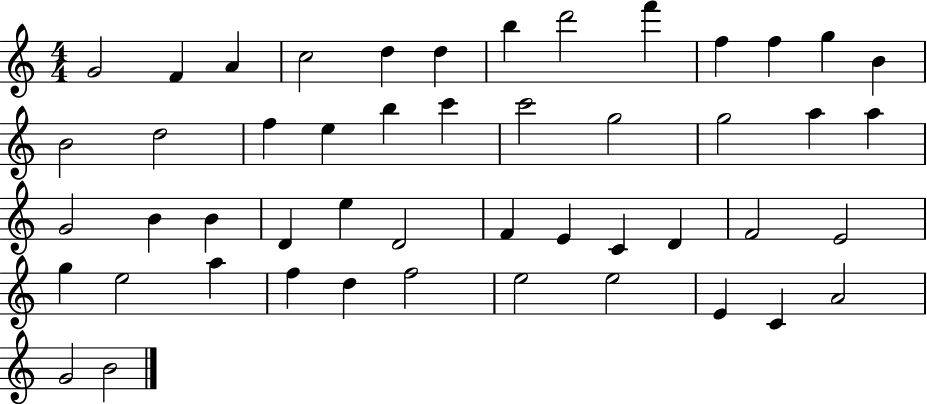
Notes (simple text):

G4/h F4/q A4/q C5/h D5/q D5/q B5/q D6/h F6/q F5/q F5/q G5/q B4/q B4/h D5/h F5/q E5/q B5/q C6/q C6/h G5/h G5/h A5/q A5/q G4/h B4/q B4/q D4/q E5/q D4/h F4/q E4/q C4/q D4/q F4/h E4/h G5/q E5/h A5/q F5/q D5/q F5/h E5/h E5/h E4/q C4/q A4/h G4/h B4/h